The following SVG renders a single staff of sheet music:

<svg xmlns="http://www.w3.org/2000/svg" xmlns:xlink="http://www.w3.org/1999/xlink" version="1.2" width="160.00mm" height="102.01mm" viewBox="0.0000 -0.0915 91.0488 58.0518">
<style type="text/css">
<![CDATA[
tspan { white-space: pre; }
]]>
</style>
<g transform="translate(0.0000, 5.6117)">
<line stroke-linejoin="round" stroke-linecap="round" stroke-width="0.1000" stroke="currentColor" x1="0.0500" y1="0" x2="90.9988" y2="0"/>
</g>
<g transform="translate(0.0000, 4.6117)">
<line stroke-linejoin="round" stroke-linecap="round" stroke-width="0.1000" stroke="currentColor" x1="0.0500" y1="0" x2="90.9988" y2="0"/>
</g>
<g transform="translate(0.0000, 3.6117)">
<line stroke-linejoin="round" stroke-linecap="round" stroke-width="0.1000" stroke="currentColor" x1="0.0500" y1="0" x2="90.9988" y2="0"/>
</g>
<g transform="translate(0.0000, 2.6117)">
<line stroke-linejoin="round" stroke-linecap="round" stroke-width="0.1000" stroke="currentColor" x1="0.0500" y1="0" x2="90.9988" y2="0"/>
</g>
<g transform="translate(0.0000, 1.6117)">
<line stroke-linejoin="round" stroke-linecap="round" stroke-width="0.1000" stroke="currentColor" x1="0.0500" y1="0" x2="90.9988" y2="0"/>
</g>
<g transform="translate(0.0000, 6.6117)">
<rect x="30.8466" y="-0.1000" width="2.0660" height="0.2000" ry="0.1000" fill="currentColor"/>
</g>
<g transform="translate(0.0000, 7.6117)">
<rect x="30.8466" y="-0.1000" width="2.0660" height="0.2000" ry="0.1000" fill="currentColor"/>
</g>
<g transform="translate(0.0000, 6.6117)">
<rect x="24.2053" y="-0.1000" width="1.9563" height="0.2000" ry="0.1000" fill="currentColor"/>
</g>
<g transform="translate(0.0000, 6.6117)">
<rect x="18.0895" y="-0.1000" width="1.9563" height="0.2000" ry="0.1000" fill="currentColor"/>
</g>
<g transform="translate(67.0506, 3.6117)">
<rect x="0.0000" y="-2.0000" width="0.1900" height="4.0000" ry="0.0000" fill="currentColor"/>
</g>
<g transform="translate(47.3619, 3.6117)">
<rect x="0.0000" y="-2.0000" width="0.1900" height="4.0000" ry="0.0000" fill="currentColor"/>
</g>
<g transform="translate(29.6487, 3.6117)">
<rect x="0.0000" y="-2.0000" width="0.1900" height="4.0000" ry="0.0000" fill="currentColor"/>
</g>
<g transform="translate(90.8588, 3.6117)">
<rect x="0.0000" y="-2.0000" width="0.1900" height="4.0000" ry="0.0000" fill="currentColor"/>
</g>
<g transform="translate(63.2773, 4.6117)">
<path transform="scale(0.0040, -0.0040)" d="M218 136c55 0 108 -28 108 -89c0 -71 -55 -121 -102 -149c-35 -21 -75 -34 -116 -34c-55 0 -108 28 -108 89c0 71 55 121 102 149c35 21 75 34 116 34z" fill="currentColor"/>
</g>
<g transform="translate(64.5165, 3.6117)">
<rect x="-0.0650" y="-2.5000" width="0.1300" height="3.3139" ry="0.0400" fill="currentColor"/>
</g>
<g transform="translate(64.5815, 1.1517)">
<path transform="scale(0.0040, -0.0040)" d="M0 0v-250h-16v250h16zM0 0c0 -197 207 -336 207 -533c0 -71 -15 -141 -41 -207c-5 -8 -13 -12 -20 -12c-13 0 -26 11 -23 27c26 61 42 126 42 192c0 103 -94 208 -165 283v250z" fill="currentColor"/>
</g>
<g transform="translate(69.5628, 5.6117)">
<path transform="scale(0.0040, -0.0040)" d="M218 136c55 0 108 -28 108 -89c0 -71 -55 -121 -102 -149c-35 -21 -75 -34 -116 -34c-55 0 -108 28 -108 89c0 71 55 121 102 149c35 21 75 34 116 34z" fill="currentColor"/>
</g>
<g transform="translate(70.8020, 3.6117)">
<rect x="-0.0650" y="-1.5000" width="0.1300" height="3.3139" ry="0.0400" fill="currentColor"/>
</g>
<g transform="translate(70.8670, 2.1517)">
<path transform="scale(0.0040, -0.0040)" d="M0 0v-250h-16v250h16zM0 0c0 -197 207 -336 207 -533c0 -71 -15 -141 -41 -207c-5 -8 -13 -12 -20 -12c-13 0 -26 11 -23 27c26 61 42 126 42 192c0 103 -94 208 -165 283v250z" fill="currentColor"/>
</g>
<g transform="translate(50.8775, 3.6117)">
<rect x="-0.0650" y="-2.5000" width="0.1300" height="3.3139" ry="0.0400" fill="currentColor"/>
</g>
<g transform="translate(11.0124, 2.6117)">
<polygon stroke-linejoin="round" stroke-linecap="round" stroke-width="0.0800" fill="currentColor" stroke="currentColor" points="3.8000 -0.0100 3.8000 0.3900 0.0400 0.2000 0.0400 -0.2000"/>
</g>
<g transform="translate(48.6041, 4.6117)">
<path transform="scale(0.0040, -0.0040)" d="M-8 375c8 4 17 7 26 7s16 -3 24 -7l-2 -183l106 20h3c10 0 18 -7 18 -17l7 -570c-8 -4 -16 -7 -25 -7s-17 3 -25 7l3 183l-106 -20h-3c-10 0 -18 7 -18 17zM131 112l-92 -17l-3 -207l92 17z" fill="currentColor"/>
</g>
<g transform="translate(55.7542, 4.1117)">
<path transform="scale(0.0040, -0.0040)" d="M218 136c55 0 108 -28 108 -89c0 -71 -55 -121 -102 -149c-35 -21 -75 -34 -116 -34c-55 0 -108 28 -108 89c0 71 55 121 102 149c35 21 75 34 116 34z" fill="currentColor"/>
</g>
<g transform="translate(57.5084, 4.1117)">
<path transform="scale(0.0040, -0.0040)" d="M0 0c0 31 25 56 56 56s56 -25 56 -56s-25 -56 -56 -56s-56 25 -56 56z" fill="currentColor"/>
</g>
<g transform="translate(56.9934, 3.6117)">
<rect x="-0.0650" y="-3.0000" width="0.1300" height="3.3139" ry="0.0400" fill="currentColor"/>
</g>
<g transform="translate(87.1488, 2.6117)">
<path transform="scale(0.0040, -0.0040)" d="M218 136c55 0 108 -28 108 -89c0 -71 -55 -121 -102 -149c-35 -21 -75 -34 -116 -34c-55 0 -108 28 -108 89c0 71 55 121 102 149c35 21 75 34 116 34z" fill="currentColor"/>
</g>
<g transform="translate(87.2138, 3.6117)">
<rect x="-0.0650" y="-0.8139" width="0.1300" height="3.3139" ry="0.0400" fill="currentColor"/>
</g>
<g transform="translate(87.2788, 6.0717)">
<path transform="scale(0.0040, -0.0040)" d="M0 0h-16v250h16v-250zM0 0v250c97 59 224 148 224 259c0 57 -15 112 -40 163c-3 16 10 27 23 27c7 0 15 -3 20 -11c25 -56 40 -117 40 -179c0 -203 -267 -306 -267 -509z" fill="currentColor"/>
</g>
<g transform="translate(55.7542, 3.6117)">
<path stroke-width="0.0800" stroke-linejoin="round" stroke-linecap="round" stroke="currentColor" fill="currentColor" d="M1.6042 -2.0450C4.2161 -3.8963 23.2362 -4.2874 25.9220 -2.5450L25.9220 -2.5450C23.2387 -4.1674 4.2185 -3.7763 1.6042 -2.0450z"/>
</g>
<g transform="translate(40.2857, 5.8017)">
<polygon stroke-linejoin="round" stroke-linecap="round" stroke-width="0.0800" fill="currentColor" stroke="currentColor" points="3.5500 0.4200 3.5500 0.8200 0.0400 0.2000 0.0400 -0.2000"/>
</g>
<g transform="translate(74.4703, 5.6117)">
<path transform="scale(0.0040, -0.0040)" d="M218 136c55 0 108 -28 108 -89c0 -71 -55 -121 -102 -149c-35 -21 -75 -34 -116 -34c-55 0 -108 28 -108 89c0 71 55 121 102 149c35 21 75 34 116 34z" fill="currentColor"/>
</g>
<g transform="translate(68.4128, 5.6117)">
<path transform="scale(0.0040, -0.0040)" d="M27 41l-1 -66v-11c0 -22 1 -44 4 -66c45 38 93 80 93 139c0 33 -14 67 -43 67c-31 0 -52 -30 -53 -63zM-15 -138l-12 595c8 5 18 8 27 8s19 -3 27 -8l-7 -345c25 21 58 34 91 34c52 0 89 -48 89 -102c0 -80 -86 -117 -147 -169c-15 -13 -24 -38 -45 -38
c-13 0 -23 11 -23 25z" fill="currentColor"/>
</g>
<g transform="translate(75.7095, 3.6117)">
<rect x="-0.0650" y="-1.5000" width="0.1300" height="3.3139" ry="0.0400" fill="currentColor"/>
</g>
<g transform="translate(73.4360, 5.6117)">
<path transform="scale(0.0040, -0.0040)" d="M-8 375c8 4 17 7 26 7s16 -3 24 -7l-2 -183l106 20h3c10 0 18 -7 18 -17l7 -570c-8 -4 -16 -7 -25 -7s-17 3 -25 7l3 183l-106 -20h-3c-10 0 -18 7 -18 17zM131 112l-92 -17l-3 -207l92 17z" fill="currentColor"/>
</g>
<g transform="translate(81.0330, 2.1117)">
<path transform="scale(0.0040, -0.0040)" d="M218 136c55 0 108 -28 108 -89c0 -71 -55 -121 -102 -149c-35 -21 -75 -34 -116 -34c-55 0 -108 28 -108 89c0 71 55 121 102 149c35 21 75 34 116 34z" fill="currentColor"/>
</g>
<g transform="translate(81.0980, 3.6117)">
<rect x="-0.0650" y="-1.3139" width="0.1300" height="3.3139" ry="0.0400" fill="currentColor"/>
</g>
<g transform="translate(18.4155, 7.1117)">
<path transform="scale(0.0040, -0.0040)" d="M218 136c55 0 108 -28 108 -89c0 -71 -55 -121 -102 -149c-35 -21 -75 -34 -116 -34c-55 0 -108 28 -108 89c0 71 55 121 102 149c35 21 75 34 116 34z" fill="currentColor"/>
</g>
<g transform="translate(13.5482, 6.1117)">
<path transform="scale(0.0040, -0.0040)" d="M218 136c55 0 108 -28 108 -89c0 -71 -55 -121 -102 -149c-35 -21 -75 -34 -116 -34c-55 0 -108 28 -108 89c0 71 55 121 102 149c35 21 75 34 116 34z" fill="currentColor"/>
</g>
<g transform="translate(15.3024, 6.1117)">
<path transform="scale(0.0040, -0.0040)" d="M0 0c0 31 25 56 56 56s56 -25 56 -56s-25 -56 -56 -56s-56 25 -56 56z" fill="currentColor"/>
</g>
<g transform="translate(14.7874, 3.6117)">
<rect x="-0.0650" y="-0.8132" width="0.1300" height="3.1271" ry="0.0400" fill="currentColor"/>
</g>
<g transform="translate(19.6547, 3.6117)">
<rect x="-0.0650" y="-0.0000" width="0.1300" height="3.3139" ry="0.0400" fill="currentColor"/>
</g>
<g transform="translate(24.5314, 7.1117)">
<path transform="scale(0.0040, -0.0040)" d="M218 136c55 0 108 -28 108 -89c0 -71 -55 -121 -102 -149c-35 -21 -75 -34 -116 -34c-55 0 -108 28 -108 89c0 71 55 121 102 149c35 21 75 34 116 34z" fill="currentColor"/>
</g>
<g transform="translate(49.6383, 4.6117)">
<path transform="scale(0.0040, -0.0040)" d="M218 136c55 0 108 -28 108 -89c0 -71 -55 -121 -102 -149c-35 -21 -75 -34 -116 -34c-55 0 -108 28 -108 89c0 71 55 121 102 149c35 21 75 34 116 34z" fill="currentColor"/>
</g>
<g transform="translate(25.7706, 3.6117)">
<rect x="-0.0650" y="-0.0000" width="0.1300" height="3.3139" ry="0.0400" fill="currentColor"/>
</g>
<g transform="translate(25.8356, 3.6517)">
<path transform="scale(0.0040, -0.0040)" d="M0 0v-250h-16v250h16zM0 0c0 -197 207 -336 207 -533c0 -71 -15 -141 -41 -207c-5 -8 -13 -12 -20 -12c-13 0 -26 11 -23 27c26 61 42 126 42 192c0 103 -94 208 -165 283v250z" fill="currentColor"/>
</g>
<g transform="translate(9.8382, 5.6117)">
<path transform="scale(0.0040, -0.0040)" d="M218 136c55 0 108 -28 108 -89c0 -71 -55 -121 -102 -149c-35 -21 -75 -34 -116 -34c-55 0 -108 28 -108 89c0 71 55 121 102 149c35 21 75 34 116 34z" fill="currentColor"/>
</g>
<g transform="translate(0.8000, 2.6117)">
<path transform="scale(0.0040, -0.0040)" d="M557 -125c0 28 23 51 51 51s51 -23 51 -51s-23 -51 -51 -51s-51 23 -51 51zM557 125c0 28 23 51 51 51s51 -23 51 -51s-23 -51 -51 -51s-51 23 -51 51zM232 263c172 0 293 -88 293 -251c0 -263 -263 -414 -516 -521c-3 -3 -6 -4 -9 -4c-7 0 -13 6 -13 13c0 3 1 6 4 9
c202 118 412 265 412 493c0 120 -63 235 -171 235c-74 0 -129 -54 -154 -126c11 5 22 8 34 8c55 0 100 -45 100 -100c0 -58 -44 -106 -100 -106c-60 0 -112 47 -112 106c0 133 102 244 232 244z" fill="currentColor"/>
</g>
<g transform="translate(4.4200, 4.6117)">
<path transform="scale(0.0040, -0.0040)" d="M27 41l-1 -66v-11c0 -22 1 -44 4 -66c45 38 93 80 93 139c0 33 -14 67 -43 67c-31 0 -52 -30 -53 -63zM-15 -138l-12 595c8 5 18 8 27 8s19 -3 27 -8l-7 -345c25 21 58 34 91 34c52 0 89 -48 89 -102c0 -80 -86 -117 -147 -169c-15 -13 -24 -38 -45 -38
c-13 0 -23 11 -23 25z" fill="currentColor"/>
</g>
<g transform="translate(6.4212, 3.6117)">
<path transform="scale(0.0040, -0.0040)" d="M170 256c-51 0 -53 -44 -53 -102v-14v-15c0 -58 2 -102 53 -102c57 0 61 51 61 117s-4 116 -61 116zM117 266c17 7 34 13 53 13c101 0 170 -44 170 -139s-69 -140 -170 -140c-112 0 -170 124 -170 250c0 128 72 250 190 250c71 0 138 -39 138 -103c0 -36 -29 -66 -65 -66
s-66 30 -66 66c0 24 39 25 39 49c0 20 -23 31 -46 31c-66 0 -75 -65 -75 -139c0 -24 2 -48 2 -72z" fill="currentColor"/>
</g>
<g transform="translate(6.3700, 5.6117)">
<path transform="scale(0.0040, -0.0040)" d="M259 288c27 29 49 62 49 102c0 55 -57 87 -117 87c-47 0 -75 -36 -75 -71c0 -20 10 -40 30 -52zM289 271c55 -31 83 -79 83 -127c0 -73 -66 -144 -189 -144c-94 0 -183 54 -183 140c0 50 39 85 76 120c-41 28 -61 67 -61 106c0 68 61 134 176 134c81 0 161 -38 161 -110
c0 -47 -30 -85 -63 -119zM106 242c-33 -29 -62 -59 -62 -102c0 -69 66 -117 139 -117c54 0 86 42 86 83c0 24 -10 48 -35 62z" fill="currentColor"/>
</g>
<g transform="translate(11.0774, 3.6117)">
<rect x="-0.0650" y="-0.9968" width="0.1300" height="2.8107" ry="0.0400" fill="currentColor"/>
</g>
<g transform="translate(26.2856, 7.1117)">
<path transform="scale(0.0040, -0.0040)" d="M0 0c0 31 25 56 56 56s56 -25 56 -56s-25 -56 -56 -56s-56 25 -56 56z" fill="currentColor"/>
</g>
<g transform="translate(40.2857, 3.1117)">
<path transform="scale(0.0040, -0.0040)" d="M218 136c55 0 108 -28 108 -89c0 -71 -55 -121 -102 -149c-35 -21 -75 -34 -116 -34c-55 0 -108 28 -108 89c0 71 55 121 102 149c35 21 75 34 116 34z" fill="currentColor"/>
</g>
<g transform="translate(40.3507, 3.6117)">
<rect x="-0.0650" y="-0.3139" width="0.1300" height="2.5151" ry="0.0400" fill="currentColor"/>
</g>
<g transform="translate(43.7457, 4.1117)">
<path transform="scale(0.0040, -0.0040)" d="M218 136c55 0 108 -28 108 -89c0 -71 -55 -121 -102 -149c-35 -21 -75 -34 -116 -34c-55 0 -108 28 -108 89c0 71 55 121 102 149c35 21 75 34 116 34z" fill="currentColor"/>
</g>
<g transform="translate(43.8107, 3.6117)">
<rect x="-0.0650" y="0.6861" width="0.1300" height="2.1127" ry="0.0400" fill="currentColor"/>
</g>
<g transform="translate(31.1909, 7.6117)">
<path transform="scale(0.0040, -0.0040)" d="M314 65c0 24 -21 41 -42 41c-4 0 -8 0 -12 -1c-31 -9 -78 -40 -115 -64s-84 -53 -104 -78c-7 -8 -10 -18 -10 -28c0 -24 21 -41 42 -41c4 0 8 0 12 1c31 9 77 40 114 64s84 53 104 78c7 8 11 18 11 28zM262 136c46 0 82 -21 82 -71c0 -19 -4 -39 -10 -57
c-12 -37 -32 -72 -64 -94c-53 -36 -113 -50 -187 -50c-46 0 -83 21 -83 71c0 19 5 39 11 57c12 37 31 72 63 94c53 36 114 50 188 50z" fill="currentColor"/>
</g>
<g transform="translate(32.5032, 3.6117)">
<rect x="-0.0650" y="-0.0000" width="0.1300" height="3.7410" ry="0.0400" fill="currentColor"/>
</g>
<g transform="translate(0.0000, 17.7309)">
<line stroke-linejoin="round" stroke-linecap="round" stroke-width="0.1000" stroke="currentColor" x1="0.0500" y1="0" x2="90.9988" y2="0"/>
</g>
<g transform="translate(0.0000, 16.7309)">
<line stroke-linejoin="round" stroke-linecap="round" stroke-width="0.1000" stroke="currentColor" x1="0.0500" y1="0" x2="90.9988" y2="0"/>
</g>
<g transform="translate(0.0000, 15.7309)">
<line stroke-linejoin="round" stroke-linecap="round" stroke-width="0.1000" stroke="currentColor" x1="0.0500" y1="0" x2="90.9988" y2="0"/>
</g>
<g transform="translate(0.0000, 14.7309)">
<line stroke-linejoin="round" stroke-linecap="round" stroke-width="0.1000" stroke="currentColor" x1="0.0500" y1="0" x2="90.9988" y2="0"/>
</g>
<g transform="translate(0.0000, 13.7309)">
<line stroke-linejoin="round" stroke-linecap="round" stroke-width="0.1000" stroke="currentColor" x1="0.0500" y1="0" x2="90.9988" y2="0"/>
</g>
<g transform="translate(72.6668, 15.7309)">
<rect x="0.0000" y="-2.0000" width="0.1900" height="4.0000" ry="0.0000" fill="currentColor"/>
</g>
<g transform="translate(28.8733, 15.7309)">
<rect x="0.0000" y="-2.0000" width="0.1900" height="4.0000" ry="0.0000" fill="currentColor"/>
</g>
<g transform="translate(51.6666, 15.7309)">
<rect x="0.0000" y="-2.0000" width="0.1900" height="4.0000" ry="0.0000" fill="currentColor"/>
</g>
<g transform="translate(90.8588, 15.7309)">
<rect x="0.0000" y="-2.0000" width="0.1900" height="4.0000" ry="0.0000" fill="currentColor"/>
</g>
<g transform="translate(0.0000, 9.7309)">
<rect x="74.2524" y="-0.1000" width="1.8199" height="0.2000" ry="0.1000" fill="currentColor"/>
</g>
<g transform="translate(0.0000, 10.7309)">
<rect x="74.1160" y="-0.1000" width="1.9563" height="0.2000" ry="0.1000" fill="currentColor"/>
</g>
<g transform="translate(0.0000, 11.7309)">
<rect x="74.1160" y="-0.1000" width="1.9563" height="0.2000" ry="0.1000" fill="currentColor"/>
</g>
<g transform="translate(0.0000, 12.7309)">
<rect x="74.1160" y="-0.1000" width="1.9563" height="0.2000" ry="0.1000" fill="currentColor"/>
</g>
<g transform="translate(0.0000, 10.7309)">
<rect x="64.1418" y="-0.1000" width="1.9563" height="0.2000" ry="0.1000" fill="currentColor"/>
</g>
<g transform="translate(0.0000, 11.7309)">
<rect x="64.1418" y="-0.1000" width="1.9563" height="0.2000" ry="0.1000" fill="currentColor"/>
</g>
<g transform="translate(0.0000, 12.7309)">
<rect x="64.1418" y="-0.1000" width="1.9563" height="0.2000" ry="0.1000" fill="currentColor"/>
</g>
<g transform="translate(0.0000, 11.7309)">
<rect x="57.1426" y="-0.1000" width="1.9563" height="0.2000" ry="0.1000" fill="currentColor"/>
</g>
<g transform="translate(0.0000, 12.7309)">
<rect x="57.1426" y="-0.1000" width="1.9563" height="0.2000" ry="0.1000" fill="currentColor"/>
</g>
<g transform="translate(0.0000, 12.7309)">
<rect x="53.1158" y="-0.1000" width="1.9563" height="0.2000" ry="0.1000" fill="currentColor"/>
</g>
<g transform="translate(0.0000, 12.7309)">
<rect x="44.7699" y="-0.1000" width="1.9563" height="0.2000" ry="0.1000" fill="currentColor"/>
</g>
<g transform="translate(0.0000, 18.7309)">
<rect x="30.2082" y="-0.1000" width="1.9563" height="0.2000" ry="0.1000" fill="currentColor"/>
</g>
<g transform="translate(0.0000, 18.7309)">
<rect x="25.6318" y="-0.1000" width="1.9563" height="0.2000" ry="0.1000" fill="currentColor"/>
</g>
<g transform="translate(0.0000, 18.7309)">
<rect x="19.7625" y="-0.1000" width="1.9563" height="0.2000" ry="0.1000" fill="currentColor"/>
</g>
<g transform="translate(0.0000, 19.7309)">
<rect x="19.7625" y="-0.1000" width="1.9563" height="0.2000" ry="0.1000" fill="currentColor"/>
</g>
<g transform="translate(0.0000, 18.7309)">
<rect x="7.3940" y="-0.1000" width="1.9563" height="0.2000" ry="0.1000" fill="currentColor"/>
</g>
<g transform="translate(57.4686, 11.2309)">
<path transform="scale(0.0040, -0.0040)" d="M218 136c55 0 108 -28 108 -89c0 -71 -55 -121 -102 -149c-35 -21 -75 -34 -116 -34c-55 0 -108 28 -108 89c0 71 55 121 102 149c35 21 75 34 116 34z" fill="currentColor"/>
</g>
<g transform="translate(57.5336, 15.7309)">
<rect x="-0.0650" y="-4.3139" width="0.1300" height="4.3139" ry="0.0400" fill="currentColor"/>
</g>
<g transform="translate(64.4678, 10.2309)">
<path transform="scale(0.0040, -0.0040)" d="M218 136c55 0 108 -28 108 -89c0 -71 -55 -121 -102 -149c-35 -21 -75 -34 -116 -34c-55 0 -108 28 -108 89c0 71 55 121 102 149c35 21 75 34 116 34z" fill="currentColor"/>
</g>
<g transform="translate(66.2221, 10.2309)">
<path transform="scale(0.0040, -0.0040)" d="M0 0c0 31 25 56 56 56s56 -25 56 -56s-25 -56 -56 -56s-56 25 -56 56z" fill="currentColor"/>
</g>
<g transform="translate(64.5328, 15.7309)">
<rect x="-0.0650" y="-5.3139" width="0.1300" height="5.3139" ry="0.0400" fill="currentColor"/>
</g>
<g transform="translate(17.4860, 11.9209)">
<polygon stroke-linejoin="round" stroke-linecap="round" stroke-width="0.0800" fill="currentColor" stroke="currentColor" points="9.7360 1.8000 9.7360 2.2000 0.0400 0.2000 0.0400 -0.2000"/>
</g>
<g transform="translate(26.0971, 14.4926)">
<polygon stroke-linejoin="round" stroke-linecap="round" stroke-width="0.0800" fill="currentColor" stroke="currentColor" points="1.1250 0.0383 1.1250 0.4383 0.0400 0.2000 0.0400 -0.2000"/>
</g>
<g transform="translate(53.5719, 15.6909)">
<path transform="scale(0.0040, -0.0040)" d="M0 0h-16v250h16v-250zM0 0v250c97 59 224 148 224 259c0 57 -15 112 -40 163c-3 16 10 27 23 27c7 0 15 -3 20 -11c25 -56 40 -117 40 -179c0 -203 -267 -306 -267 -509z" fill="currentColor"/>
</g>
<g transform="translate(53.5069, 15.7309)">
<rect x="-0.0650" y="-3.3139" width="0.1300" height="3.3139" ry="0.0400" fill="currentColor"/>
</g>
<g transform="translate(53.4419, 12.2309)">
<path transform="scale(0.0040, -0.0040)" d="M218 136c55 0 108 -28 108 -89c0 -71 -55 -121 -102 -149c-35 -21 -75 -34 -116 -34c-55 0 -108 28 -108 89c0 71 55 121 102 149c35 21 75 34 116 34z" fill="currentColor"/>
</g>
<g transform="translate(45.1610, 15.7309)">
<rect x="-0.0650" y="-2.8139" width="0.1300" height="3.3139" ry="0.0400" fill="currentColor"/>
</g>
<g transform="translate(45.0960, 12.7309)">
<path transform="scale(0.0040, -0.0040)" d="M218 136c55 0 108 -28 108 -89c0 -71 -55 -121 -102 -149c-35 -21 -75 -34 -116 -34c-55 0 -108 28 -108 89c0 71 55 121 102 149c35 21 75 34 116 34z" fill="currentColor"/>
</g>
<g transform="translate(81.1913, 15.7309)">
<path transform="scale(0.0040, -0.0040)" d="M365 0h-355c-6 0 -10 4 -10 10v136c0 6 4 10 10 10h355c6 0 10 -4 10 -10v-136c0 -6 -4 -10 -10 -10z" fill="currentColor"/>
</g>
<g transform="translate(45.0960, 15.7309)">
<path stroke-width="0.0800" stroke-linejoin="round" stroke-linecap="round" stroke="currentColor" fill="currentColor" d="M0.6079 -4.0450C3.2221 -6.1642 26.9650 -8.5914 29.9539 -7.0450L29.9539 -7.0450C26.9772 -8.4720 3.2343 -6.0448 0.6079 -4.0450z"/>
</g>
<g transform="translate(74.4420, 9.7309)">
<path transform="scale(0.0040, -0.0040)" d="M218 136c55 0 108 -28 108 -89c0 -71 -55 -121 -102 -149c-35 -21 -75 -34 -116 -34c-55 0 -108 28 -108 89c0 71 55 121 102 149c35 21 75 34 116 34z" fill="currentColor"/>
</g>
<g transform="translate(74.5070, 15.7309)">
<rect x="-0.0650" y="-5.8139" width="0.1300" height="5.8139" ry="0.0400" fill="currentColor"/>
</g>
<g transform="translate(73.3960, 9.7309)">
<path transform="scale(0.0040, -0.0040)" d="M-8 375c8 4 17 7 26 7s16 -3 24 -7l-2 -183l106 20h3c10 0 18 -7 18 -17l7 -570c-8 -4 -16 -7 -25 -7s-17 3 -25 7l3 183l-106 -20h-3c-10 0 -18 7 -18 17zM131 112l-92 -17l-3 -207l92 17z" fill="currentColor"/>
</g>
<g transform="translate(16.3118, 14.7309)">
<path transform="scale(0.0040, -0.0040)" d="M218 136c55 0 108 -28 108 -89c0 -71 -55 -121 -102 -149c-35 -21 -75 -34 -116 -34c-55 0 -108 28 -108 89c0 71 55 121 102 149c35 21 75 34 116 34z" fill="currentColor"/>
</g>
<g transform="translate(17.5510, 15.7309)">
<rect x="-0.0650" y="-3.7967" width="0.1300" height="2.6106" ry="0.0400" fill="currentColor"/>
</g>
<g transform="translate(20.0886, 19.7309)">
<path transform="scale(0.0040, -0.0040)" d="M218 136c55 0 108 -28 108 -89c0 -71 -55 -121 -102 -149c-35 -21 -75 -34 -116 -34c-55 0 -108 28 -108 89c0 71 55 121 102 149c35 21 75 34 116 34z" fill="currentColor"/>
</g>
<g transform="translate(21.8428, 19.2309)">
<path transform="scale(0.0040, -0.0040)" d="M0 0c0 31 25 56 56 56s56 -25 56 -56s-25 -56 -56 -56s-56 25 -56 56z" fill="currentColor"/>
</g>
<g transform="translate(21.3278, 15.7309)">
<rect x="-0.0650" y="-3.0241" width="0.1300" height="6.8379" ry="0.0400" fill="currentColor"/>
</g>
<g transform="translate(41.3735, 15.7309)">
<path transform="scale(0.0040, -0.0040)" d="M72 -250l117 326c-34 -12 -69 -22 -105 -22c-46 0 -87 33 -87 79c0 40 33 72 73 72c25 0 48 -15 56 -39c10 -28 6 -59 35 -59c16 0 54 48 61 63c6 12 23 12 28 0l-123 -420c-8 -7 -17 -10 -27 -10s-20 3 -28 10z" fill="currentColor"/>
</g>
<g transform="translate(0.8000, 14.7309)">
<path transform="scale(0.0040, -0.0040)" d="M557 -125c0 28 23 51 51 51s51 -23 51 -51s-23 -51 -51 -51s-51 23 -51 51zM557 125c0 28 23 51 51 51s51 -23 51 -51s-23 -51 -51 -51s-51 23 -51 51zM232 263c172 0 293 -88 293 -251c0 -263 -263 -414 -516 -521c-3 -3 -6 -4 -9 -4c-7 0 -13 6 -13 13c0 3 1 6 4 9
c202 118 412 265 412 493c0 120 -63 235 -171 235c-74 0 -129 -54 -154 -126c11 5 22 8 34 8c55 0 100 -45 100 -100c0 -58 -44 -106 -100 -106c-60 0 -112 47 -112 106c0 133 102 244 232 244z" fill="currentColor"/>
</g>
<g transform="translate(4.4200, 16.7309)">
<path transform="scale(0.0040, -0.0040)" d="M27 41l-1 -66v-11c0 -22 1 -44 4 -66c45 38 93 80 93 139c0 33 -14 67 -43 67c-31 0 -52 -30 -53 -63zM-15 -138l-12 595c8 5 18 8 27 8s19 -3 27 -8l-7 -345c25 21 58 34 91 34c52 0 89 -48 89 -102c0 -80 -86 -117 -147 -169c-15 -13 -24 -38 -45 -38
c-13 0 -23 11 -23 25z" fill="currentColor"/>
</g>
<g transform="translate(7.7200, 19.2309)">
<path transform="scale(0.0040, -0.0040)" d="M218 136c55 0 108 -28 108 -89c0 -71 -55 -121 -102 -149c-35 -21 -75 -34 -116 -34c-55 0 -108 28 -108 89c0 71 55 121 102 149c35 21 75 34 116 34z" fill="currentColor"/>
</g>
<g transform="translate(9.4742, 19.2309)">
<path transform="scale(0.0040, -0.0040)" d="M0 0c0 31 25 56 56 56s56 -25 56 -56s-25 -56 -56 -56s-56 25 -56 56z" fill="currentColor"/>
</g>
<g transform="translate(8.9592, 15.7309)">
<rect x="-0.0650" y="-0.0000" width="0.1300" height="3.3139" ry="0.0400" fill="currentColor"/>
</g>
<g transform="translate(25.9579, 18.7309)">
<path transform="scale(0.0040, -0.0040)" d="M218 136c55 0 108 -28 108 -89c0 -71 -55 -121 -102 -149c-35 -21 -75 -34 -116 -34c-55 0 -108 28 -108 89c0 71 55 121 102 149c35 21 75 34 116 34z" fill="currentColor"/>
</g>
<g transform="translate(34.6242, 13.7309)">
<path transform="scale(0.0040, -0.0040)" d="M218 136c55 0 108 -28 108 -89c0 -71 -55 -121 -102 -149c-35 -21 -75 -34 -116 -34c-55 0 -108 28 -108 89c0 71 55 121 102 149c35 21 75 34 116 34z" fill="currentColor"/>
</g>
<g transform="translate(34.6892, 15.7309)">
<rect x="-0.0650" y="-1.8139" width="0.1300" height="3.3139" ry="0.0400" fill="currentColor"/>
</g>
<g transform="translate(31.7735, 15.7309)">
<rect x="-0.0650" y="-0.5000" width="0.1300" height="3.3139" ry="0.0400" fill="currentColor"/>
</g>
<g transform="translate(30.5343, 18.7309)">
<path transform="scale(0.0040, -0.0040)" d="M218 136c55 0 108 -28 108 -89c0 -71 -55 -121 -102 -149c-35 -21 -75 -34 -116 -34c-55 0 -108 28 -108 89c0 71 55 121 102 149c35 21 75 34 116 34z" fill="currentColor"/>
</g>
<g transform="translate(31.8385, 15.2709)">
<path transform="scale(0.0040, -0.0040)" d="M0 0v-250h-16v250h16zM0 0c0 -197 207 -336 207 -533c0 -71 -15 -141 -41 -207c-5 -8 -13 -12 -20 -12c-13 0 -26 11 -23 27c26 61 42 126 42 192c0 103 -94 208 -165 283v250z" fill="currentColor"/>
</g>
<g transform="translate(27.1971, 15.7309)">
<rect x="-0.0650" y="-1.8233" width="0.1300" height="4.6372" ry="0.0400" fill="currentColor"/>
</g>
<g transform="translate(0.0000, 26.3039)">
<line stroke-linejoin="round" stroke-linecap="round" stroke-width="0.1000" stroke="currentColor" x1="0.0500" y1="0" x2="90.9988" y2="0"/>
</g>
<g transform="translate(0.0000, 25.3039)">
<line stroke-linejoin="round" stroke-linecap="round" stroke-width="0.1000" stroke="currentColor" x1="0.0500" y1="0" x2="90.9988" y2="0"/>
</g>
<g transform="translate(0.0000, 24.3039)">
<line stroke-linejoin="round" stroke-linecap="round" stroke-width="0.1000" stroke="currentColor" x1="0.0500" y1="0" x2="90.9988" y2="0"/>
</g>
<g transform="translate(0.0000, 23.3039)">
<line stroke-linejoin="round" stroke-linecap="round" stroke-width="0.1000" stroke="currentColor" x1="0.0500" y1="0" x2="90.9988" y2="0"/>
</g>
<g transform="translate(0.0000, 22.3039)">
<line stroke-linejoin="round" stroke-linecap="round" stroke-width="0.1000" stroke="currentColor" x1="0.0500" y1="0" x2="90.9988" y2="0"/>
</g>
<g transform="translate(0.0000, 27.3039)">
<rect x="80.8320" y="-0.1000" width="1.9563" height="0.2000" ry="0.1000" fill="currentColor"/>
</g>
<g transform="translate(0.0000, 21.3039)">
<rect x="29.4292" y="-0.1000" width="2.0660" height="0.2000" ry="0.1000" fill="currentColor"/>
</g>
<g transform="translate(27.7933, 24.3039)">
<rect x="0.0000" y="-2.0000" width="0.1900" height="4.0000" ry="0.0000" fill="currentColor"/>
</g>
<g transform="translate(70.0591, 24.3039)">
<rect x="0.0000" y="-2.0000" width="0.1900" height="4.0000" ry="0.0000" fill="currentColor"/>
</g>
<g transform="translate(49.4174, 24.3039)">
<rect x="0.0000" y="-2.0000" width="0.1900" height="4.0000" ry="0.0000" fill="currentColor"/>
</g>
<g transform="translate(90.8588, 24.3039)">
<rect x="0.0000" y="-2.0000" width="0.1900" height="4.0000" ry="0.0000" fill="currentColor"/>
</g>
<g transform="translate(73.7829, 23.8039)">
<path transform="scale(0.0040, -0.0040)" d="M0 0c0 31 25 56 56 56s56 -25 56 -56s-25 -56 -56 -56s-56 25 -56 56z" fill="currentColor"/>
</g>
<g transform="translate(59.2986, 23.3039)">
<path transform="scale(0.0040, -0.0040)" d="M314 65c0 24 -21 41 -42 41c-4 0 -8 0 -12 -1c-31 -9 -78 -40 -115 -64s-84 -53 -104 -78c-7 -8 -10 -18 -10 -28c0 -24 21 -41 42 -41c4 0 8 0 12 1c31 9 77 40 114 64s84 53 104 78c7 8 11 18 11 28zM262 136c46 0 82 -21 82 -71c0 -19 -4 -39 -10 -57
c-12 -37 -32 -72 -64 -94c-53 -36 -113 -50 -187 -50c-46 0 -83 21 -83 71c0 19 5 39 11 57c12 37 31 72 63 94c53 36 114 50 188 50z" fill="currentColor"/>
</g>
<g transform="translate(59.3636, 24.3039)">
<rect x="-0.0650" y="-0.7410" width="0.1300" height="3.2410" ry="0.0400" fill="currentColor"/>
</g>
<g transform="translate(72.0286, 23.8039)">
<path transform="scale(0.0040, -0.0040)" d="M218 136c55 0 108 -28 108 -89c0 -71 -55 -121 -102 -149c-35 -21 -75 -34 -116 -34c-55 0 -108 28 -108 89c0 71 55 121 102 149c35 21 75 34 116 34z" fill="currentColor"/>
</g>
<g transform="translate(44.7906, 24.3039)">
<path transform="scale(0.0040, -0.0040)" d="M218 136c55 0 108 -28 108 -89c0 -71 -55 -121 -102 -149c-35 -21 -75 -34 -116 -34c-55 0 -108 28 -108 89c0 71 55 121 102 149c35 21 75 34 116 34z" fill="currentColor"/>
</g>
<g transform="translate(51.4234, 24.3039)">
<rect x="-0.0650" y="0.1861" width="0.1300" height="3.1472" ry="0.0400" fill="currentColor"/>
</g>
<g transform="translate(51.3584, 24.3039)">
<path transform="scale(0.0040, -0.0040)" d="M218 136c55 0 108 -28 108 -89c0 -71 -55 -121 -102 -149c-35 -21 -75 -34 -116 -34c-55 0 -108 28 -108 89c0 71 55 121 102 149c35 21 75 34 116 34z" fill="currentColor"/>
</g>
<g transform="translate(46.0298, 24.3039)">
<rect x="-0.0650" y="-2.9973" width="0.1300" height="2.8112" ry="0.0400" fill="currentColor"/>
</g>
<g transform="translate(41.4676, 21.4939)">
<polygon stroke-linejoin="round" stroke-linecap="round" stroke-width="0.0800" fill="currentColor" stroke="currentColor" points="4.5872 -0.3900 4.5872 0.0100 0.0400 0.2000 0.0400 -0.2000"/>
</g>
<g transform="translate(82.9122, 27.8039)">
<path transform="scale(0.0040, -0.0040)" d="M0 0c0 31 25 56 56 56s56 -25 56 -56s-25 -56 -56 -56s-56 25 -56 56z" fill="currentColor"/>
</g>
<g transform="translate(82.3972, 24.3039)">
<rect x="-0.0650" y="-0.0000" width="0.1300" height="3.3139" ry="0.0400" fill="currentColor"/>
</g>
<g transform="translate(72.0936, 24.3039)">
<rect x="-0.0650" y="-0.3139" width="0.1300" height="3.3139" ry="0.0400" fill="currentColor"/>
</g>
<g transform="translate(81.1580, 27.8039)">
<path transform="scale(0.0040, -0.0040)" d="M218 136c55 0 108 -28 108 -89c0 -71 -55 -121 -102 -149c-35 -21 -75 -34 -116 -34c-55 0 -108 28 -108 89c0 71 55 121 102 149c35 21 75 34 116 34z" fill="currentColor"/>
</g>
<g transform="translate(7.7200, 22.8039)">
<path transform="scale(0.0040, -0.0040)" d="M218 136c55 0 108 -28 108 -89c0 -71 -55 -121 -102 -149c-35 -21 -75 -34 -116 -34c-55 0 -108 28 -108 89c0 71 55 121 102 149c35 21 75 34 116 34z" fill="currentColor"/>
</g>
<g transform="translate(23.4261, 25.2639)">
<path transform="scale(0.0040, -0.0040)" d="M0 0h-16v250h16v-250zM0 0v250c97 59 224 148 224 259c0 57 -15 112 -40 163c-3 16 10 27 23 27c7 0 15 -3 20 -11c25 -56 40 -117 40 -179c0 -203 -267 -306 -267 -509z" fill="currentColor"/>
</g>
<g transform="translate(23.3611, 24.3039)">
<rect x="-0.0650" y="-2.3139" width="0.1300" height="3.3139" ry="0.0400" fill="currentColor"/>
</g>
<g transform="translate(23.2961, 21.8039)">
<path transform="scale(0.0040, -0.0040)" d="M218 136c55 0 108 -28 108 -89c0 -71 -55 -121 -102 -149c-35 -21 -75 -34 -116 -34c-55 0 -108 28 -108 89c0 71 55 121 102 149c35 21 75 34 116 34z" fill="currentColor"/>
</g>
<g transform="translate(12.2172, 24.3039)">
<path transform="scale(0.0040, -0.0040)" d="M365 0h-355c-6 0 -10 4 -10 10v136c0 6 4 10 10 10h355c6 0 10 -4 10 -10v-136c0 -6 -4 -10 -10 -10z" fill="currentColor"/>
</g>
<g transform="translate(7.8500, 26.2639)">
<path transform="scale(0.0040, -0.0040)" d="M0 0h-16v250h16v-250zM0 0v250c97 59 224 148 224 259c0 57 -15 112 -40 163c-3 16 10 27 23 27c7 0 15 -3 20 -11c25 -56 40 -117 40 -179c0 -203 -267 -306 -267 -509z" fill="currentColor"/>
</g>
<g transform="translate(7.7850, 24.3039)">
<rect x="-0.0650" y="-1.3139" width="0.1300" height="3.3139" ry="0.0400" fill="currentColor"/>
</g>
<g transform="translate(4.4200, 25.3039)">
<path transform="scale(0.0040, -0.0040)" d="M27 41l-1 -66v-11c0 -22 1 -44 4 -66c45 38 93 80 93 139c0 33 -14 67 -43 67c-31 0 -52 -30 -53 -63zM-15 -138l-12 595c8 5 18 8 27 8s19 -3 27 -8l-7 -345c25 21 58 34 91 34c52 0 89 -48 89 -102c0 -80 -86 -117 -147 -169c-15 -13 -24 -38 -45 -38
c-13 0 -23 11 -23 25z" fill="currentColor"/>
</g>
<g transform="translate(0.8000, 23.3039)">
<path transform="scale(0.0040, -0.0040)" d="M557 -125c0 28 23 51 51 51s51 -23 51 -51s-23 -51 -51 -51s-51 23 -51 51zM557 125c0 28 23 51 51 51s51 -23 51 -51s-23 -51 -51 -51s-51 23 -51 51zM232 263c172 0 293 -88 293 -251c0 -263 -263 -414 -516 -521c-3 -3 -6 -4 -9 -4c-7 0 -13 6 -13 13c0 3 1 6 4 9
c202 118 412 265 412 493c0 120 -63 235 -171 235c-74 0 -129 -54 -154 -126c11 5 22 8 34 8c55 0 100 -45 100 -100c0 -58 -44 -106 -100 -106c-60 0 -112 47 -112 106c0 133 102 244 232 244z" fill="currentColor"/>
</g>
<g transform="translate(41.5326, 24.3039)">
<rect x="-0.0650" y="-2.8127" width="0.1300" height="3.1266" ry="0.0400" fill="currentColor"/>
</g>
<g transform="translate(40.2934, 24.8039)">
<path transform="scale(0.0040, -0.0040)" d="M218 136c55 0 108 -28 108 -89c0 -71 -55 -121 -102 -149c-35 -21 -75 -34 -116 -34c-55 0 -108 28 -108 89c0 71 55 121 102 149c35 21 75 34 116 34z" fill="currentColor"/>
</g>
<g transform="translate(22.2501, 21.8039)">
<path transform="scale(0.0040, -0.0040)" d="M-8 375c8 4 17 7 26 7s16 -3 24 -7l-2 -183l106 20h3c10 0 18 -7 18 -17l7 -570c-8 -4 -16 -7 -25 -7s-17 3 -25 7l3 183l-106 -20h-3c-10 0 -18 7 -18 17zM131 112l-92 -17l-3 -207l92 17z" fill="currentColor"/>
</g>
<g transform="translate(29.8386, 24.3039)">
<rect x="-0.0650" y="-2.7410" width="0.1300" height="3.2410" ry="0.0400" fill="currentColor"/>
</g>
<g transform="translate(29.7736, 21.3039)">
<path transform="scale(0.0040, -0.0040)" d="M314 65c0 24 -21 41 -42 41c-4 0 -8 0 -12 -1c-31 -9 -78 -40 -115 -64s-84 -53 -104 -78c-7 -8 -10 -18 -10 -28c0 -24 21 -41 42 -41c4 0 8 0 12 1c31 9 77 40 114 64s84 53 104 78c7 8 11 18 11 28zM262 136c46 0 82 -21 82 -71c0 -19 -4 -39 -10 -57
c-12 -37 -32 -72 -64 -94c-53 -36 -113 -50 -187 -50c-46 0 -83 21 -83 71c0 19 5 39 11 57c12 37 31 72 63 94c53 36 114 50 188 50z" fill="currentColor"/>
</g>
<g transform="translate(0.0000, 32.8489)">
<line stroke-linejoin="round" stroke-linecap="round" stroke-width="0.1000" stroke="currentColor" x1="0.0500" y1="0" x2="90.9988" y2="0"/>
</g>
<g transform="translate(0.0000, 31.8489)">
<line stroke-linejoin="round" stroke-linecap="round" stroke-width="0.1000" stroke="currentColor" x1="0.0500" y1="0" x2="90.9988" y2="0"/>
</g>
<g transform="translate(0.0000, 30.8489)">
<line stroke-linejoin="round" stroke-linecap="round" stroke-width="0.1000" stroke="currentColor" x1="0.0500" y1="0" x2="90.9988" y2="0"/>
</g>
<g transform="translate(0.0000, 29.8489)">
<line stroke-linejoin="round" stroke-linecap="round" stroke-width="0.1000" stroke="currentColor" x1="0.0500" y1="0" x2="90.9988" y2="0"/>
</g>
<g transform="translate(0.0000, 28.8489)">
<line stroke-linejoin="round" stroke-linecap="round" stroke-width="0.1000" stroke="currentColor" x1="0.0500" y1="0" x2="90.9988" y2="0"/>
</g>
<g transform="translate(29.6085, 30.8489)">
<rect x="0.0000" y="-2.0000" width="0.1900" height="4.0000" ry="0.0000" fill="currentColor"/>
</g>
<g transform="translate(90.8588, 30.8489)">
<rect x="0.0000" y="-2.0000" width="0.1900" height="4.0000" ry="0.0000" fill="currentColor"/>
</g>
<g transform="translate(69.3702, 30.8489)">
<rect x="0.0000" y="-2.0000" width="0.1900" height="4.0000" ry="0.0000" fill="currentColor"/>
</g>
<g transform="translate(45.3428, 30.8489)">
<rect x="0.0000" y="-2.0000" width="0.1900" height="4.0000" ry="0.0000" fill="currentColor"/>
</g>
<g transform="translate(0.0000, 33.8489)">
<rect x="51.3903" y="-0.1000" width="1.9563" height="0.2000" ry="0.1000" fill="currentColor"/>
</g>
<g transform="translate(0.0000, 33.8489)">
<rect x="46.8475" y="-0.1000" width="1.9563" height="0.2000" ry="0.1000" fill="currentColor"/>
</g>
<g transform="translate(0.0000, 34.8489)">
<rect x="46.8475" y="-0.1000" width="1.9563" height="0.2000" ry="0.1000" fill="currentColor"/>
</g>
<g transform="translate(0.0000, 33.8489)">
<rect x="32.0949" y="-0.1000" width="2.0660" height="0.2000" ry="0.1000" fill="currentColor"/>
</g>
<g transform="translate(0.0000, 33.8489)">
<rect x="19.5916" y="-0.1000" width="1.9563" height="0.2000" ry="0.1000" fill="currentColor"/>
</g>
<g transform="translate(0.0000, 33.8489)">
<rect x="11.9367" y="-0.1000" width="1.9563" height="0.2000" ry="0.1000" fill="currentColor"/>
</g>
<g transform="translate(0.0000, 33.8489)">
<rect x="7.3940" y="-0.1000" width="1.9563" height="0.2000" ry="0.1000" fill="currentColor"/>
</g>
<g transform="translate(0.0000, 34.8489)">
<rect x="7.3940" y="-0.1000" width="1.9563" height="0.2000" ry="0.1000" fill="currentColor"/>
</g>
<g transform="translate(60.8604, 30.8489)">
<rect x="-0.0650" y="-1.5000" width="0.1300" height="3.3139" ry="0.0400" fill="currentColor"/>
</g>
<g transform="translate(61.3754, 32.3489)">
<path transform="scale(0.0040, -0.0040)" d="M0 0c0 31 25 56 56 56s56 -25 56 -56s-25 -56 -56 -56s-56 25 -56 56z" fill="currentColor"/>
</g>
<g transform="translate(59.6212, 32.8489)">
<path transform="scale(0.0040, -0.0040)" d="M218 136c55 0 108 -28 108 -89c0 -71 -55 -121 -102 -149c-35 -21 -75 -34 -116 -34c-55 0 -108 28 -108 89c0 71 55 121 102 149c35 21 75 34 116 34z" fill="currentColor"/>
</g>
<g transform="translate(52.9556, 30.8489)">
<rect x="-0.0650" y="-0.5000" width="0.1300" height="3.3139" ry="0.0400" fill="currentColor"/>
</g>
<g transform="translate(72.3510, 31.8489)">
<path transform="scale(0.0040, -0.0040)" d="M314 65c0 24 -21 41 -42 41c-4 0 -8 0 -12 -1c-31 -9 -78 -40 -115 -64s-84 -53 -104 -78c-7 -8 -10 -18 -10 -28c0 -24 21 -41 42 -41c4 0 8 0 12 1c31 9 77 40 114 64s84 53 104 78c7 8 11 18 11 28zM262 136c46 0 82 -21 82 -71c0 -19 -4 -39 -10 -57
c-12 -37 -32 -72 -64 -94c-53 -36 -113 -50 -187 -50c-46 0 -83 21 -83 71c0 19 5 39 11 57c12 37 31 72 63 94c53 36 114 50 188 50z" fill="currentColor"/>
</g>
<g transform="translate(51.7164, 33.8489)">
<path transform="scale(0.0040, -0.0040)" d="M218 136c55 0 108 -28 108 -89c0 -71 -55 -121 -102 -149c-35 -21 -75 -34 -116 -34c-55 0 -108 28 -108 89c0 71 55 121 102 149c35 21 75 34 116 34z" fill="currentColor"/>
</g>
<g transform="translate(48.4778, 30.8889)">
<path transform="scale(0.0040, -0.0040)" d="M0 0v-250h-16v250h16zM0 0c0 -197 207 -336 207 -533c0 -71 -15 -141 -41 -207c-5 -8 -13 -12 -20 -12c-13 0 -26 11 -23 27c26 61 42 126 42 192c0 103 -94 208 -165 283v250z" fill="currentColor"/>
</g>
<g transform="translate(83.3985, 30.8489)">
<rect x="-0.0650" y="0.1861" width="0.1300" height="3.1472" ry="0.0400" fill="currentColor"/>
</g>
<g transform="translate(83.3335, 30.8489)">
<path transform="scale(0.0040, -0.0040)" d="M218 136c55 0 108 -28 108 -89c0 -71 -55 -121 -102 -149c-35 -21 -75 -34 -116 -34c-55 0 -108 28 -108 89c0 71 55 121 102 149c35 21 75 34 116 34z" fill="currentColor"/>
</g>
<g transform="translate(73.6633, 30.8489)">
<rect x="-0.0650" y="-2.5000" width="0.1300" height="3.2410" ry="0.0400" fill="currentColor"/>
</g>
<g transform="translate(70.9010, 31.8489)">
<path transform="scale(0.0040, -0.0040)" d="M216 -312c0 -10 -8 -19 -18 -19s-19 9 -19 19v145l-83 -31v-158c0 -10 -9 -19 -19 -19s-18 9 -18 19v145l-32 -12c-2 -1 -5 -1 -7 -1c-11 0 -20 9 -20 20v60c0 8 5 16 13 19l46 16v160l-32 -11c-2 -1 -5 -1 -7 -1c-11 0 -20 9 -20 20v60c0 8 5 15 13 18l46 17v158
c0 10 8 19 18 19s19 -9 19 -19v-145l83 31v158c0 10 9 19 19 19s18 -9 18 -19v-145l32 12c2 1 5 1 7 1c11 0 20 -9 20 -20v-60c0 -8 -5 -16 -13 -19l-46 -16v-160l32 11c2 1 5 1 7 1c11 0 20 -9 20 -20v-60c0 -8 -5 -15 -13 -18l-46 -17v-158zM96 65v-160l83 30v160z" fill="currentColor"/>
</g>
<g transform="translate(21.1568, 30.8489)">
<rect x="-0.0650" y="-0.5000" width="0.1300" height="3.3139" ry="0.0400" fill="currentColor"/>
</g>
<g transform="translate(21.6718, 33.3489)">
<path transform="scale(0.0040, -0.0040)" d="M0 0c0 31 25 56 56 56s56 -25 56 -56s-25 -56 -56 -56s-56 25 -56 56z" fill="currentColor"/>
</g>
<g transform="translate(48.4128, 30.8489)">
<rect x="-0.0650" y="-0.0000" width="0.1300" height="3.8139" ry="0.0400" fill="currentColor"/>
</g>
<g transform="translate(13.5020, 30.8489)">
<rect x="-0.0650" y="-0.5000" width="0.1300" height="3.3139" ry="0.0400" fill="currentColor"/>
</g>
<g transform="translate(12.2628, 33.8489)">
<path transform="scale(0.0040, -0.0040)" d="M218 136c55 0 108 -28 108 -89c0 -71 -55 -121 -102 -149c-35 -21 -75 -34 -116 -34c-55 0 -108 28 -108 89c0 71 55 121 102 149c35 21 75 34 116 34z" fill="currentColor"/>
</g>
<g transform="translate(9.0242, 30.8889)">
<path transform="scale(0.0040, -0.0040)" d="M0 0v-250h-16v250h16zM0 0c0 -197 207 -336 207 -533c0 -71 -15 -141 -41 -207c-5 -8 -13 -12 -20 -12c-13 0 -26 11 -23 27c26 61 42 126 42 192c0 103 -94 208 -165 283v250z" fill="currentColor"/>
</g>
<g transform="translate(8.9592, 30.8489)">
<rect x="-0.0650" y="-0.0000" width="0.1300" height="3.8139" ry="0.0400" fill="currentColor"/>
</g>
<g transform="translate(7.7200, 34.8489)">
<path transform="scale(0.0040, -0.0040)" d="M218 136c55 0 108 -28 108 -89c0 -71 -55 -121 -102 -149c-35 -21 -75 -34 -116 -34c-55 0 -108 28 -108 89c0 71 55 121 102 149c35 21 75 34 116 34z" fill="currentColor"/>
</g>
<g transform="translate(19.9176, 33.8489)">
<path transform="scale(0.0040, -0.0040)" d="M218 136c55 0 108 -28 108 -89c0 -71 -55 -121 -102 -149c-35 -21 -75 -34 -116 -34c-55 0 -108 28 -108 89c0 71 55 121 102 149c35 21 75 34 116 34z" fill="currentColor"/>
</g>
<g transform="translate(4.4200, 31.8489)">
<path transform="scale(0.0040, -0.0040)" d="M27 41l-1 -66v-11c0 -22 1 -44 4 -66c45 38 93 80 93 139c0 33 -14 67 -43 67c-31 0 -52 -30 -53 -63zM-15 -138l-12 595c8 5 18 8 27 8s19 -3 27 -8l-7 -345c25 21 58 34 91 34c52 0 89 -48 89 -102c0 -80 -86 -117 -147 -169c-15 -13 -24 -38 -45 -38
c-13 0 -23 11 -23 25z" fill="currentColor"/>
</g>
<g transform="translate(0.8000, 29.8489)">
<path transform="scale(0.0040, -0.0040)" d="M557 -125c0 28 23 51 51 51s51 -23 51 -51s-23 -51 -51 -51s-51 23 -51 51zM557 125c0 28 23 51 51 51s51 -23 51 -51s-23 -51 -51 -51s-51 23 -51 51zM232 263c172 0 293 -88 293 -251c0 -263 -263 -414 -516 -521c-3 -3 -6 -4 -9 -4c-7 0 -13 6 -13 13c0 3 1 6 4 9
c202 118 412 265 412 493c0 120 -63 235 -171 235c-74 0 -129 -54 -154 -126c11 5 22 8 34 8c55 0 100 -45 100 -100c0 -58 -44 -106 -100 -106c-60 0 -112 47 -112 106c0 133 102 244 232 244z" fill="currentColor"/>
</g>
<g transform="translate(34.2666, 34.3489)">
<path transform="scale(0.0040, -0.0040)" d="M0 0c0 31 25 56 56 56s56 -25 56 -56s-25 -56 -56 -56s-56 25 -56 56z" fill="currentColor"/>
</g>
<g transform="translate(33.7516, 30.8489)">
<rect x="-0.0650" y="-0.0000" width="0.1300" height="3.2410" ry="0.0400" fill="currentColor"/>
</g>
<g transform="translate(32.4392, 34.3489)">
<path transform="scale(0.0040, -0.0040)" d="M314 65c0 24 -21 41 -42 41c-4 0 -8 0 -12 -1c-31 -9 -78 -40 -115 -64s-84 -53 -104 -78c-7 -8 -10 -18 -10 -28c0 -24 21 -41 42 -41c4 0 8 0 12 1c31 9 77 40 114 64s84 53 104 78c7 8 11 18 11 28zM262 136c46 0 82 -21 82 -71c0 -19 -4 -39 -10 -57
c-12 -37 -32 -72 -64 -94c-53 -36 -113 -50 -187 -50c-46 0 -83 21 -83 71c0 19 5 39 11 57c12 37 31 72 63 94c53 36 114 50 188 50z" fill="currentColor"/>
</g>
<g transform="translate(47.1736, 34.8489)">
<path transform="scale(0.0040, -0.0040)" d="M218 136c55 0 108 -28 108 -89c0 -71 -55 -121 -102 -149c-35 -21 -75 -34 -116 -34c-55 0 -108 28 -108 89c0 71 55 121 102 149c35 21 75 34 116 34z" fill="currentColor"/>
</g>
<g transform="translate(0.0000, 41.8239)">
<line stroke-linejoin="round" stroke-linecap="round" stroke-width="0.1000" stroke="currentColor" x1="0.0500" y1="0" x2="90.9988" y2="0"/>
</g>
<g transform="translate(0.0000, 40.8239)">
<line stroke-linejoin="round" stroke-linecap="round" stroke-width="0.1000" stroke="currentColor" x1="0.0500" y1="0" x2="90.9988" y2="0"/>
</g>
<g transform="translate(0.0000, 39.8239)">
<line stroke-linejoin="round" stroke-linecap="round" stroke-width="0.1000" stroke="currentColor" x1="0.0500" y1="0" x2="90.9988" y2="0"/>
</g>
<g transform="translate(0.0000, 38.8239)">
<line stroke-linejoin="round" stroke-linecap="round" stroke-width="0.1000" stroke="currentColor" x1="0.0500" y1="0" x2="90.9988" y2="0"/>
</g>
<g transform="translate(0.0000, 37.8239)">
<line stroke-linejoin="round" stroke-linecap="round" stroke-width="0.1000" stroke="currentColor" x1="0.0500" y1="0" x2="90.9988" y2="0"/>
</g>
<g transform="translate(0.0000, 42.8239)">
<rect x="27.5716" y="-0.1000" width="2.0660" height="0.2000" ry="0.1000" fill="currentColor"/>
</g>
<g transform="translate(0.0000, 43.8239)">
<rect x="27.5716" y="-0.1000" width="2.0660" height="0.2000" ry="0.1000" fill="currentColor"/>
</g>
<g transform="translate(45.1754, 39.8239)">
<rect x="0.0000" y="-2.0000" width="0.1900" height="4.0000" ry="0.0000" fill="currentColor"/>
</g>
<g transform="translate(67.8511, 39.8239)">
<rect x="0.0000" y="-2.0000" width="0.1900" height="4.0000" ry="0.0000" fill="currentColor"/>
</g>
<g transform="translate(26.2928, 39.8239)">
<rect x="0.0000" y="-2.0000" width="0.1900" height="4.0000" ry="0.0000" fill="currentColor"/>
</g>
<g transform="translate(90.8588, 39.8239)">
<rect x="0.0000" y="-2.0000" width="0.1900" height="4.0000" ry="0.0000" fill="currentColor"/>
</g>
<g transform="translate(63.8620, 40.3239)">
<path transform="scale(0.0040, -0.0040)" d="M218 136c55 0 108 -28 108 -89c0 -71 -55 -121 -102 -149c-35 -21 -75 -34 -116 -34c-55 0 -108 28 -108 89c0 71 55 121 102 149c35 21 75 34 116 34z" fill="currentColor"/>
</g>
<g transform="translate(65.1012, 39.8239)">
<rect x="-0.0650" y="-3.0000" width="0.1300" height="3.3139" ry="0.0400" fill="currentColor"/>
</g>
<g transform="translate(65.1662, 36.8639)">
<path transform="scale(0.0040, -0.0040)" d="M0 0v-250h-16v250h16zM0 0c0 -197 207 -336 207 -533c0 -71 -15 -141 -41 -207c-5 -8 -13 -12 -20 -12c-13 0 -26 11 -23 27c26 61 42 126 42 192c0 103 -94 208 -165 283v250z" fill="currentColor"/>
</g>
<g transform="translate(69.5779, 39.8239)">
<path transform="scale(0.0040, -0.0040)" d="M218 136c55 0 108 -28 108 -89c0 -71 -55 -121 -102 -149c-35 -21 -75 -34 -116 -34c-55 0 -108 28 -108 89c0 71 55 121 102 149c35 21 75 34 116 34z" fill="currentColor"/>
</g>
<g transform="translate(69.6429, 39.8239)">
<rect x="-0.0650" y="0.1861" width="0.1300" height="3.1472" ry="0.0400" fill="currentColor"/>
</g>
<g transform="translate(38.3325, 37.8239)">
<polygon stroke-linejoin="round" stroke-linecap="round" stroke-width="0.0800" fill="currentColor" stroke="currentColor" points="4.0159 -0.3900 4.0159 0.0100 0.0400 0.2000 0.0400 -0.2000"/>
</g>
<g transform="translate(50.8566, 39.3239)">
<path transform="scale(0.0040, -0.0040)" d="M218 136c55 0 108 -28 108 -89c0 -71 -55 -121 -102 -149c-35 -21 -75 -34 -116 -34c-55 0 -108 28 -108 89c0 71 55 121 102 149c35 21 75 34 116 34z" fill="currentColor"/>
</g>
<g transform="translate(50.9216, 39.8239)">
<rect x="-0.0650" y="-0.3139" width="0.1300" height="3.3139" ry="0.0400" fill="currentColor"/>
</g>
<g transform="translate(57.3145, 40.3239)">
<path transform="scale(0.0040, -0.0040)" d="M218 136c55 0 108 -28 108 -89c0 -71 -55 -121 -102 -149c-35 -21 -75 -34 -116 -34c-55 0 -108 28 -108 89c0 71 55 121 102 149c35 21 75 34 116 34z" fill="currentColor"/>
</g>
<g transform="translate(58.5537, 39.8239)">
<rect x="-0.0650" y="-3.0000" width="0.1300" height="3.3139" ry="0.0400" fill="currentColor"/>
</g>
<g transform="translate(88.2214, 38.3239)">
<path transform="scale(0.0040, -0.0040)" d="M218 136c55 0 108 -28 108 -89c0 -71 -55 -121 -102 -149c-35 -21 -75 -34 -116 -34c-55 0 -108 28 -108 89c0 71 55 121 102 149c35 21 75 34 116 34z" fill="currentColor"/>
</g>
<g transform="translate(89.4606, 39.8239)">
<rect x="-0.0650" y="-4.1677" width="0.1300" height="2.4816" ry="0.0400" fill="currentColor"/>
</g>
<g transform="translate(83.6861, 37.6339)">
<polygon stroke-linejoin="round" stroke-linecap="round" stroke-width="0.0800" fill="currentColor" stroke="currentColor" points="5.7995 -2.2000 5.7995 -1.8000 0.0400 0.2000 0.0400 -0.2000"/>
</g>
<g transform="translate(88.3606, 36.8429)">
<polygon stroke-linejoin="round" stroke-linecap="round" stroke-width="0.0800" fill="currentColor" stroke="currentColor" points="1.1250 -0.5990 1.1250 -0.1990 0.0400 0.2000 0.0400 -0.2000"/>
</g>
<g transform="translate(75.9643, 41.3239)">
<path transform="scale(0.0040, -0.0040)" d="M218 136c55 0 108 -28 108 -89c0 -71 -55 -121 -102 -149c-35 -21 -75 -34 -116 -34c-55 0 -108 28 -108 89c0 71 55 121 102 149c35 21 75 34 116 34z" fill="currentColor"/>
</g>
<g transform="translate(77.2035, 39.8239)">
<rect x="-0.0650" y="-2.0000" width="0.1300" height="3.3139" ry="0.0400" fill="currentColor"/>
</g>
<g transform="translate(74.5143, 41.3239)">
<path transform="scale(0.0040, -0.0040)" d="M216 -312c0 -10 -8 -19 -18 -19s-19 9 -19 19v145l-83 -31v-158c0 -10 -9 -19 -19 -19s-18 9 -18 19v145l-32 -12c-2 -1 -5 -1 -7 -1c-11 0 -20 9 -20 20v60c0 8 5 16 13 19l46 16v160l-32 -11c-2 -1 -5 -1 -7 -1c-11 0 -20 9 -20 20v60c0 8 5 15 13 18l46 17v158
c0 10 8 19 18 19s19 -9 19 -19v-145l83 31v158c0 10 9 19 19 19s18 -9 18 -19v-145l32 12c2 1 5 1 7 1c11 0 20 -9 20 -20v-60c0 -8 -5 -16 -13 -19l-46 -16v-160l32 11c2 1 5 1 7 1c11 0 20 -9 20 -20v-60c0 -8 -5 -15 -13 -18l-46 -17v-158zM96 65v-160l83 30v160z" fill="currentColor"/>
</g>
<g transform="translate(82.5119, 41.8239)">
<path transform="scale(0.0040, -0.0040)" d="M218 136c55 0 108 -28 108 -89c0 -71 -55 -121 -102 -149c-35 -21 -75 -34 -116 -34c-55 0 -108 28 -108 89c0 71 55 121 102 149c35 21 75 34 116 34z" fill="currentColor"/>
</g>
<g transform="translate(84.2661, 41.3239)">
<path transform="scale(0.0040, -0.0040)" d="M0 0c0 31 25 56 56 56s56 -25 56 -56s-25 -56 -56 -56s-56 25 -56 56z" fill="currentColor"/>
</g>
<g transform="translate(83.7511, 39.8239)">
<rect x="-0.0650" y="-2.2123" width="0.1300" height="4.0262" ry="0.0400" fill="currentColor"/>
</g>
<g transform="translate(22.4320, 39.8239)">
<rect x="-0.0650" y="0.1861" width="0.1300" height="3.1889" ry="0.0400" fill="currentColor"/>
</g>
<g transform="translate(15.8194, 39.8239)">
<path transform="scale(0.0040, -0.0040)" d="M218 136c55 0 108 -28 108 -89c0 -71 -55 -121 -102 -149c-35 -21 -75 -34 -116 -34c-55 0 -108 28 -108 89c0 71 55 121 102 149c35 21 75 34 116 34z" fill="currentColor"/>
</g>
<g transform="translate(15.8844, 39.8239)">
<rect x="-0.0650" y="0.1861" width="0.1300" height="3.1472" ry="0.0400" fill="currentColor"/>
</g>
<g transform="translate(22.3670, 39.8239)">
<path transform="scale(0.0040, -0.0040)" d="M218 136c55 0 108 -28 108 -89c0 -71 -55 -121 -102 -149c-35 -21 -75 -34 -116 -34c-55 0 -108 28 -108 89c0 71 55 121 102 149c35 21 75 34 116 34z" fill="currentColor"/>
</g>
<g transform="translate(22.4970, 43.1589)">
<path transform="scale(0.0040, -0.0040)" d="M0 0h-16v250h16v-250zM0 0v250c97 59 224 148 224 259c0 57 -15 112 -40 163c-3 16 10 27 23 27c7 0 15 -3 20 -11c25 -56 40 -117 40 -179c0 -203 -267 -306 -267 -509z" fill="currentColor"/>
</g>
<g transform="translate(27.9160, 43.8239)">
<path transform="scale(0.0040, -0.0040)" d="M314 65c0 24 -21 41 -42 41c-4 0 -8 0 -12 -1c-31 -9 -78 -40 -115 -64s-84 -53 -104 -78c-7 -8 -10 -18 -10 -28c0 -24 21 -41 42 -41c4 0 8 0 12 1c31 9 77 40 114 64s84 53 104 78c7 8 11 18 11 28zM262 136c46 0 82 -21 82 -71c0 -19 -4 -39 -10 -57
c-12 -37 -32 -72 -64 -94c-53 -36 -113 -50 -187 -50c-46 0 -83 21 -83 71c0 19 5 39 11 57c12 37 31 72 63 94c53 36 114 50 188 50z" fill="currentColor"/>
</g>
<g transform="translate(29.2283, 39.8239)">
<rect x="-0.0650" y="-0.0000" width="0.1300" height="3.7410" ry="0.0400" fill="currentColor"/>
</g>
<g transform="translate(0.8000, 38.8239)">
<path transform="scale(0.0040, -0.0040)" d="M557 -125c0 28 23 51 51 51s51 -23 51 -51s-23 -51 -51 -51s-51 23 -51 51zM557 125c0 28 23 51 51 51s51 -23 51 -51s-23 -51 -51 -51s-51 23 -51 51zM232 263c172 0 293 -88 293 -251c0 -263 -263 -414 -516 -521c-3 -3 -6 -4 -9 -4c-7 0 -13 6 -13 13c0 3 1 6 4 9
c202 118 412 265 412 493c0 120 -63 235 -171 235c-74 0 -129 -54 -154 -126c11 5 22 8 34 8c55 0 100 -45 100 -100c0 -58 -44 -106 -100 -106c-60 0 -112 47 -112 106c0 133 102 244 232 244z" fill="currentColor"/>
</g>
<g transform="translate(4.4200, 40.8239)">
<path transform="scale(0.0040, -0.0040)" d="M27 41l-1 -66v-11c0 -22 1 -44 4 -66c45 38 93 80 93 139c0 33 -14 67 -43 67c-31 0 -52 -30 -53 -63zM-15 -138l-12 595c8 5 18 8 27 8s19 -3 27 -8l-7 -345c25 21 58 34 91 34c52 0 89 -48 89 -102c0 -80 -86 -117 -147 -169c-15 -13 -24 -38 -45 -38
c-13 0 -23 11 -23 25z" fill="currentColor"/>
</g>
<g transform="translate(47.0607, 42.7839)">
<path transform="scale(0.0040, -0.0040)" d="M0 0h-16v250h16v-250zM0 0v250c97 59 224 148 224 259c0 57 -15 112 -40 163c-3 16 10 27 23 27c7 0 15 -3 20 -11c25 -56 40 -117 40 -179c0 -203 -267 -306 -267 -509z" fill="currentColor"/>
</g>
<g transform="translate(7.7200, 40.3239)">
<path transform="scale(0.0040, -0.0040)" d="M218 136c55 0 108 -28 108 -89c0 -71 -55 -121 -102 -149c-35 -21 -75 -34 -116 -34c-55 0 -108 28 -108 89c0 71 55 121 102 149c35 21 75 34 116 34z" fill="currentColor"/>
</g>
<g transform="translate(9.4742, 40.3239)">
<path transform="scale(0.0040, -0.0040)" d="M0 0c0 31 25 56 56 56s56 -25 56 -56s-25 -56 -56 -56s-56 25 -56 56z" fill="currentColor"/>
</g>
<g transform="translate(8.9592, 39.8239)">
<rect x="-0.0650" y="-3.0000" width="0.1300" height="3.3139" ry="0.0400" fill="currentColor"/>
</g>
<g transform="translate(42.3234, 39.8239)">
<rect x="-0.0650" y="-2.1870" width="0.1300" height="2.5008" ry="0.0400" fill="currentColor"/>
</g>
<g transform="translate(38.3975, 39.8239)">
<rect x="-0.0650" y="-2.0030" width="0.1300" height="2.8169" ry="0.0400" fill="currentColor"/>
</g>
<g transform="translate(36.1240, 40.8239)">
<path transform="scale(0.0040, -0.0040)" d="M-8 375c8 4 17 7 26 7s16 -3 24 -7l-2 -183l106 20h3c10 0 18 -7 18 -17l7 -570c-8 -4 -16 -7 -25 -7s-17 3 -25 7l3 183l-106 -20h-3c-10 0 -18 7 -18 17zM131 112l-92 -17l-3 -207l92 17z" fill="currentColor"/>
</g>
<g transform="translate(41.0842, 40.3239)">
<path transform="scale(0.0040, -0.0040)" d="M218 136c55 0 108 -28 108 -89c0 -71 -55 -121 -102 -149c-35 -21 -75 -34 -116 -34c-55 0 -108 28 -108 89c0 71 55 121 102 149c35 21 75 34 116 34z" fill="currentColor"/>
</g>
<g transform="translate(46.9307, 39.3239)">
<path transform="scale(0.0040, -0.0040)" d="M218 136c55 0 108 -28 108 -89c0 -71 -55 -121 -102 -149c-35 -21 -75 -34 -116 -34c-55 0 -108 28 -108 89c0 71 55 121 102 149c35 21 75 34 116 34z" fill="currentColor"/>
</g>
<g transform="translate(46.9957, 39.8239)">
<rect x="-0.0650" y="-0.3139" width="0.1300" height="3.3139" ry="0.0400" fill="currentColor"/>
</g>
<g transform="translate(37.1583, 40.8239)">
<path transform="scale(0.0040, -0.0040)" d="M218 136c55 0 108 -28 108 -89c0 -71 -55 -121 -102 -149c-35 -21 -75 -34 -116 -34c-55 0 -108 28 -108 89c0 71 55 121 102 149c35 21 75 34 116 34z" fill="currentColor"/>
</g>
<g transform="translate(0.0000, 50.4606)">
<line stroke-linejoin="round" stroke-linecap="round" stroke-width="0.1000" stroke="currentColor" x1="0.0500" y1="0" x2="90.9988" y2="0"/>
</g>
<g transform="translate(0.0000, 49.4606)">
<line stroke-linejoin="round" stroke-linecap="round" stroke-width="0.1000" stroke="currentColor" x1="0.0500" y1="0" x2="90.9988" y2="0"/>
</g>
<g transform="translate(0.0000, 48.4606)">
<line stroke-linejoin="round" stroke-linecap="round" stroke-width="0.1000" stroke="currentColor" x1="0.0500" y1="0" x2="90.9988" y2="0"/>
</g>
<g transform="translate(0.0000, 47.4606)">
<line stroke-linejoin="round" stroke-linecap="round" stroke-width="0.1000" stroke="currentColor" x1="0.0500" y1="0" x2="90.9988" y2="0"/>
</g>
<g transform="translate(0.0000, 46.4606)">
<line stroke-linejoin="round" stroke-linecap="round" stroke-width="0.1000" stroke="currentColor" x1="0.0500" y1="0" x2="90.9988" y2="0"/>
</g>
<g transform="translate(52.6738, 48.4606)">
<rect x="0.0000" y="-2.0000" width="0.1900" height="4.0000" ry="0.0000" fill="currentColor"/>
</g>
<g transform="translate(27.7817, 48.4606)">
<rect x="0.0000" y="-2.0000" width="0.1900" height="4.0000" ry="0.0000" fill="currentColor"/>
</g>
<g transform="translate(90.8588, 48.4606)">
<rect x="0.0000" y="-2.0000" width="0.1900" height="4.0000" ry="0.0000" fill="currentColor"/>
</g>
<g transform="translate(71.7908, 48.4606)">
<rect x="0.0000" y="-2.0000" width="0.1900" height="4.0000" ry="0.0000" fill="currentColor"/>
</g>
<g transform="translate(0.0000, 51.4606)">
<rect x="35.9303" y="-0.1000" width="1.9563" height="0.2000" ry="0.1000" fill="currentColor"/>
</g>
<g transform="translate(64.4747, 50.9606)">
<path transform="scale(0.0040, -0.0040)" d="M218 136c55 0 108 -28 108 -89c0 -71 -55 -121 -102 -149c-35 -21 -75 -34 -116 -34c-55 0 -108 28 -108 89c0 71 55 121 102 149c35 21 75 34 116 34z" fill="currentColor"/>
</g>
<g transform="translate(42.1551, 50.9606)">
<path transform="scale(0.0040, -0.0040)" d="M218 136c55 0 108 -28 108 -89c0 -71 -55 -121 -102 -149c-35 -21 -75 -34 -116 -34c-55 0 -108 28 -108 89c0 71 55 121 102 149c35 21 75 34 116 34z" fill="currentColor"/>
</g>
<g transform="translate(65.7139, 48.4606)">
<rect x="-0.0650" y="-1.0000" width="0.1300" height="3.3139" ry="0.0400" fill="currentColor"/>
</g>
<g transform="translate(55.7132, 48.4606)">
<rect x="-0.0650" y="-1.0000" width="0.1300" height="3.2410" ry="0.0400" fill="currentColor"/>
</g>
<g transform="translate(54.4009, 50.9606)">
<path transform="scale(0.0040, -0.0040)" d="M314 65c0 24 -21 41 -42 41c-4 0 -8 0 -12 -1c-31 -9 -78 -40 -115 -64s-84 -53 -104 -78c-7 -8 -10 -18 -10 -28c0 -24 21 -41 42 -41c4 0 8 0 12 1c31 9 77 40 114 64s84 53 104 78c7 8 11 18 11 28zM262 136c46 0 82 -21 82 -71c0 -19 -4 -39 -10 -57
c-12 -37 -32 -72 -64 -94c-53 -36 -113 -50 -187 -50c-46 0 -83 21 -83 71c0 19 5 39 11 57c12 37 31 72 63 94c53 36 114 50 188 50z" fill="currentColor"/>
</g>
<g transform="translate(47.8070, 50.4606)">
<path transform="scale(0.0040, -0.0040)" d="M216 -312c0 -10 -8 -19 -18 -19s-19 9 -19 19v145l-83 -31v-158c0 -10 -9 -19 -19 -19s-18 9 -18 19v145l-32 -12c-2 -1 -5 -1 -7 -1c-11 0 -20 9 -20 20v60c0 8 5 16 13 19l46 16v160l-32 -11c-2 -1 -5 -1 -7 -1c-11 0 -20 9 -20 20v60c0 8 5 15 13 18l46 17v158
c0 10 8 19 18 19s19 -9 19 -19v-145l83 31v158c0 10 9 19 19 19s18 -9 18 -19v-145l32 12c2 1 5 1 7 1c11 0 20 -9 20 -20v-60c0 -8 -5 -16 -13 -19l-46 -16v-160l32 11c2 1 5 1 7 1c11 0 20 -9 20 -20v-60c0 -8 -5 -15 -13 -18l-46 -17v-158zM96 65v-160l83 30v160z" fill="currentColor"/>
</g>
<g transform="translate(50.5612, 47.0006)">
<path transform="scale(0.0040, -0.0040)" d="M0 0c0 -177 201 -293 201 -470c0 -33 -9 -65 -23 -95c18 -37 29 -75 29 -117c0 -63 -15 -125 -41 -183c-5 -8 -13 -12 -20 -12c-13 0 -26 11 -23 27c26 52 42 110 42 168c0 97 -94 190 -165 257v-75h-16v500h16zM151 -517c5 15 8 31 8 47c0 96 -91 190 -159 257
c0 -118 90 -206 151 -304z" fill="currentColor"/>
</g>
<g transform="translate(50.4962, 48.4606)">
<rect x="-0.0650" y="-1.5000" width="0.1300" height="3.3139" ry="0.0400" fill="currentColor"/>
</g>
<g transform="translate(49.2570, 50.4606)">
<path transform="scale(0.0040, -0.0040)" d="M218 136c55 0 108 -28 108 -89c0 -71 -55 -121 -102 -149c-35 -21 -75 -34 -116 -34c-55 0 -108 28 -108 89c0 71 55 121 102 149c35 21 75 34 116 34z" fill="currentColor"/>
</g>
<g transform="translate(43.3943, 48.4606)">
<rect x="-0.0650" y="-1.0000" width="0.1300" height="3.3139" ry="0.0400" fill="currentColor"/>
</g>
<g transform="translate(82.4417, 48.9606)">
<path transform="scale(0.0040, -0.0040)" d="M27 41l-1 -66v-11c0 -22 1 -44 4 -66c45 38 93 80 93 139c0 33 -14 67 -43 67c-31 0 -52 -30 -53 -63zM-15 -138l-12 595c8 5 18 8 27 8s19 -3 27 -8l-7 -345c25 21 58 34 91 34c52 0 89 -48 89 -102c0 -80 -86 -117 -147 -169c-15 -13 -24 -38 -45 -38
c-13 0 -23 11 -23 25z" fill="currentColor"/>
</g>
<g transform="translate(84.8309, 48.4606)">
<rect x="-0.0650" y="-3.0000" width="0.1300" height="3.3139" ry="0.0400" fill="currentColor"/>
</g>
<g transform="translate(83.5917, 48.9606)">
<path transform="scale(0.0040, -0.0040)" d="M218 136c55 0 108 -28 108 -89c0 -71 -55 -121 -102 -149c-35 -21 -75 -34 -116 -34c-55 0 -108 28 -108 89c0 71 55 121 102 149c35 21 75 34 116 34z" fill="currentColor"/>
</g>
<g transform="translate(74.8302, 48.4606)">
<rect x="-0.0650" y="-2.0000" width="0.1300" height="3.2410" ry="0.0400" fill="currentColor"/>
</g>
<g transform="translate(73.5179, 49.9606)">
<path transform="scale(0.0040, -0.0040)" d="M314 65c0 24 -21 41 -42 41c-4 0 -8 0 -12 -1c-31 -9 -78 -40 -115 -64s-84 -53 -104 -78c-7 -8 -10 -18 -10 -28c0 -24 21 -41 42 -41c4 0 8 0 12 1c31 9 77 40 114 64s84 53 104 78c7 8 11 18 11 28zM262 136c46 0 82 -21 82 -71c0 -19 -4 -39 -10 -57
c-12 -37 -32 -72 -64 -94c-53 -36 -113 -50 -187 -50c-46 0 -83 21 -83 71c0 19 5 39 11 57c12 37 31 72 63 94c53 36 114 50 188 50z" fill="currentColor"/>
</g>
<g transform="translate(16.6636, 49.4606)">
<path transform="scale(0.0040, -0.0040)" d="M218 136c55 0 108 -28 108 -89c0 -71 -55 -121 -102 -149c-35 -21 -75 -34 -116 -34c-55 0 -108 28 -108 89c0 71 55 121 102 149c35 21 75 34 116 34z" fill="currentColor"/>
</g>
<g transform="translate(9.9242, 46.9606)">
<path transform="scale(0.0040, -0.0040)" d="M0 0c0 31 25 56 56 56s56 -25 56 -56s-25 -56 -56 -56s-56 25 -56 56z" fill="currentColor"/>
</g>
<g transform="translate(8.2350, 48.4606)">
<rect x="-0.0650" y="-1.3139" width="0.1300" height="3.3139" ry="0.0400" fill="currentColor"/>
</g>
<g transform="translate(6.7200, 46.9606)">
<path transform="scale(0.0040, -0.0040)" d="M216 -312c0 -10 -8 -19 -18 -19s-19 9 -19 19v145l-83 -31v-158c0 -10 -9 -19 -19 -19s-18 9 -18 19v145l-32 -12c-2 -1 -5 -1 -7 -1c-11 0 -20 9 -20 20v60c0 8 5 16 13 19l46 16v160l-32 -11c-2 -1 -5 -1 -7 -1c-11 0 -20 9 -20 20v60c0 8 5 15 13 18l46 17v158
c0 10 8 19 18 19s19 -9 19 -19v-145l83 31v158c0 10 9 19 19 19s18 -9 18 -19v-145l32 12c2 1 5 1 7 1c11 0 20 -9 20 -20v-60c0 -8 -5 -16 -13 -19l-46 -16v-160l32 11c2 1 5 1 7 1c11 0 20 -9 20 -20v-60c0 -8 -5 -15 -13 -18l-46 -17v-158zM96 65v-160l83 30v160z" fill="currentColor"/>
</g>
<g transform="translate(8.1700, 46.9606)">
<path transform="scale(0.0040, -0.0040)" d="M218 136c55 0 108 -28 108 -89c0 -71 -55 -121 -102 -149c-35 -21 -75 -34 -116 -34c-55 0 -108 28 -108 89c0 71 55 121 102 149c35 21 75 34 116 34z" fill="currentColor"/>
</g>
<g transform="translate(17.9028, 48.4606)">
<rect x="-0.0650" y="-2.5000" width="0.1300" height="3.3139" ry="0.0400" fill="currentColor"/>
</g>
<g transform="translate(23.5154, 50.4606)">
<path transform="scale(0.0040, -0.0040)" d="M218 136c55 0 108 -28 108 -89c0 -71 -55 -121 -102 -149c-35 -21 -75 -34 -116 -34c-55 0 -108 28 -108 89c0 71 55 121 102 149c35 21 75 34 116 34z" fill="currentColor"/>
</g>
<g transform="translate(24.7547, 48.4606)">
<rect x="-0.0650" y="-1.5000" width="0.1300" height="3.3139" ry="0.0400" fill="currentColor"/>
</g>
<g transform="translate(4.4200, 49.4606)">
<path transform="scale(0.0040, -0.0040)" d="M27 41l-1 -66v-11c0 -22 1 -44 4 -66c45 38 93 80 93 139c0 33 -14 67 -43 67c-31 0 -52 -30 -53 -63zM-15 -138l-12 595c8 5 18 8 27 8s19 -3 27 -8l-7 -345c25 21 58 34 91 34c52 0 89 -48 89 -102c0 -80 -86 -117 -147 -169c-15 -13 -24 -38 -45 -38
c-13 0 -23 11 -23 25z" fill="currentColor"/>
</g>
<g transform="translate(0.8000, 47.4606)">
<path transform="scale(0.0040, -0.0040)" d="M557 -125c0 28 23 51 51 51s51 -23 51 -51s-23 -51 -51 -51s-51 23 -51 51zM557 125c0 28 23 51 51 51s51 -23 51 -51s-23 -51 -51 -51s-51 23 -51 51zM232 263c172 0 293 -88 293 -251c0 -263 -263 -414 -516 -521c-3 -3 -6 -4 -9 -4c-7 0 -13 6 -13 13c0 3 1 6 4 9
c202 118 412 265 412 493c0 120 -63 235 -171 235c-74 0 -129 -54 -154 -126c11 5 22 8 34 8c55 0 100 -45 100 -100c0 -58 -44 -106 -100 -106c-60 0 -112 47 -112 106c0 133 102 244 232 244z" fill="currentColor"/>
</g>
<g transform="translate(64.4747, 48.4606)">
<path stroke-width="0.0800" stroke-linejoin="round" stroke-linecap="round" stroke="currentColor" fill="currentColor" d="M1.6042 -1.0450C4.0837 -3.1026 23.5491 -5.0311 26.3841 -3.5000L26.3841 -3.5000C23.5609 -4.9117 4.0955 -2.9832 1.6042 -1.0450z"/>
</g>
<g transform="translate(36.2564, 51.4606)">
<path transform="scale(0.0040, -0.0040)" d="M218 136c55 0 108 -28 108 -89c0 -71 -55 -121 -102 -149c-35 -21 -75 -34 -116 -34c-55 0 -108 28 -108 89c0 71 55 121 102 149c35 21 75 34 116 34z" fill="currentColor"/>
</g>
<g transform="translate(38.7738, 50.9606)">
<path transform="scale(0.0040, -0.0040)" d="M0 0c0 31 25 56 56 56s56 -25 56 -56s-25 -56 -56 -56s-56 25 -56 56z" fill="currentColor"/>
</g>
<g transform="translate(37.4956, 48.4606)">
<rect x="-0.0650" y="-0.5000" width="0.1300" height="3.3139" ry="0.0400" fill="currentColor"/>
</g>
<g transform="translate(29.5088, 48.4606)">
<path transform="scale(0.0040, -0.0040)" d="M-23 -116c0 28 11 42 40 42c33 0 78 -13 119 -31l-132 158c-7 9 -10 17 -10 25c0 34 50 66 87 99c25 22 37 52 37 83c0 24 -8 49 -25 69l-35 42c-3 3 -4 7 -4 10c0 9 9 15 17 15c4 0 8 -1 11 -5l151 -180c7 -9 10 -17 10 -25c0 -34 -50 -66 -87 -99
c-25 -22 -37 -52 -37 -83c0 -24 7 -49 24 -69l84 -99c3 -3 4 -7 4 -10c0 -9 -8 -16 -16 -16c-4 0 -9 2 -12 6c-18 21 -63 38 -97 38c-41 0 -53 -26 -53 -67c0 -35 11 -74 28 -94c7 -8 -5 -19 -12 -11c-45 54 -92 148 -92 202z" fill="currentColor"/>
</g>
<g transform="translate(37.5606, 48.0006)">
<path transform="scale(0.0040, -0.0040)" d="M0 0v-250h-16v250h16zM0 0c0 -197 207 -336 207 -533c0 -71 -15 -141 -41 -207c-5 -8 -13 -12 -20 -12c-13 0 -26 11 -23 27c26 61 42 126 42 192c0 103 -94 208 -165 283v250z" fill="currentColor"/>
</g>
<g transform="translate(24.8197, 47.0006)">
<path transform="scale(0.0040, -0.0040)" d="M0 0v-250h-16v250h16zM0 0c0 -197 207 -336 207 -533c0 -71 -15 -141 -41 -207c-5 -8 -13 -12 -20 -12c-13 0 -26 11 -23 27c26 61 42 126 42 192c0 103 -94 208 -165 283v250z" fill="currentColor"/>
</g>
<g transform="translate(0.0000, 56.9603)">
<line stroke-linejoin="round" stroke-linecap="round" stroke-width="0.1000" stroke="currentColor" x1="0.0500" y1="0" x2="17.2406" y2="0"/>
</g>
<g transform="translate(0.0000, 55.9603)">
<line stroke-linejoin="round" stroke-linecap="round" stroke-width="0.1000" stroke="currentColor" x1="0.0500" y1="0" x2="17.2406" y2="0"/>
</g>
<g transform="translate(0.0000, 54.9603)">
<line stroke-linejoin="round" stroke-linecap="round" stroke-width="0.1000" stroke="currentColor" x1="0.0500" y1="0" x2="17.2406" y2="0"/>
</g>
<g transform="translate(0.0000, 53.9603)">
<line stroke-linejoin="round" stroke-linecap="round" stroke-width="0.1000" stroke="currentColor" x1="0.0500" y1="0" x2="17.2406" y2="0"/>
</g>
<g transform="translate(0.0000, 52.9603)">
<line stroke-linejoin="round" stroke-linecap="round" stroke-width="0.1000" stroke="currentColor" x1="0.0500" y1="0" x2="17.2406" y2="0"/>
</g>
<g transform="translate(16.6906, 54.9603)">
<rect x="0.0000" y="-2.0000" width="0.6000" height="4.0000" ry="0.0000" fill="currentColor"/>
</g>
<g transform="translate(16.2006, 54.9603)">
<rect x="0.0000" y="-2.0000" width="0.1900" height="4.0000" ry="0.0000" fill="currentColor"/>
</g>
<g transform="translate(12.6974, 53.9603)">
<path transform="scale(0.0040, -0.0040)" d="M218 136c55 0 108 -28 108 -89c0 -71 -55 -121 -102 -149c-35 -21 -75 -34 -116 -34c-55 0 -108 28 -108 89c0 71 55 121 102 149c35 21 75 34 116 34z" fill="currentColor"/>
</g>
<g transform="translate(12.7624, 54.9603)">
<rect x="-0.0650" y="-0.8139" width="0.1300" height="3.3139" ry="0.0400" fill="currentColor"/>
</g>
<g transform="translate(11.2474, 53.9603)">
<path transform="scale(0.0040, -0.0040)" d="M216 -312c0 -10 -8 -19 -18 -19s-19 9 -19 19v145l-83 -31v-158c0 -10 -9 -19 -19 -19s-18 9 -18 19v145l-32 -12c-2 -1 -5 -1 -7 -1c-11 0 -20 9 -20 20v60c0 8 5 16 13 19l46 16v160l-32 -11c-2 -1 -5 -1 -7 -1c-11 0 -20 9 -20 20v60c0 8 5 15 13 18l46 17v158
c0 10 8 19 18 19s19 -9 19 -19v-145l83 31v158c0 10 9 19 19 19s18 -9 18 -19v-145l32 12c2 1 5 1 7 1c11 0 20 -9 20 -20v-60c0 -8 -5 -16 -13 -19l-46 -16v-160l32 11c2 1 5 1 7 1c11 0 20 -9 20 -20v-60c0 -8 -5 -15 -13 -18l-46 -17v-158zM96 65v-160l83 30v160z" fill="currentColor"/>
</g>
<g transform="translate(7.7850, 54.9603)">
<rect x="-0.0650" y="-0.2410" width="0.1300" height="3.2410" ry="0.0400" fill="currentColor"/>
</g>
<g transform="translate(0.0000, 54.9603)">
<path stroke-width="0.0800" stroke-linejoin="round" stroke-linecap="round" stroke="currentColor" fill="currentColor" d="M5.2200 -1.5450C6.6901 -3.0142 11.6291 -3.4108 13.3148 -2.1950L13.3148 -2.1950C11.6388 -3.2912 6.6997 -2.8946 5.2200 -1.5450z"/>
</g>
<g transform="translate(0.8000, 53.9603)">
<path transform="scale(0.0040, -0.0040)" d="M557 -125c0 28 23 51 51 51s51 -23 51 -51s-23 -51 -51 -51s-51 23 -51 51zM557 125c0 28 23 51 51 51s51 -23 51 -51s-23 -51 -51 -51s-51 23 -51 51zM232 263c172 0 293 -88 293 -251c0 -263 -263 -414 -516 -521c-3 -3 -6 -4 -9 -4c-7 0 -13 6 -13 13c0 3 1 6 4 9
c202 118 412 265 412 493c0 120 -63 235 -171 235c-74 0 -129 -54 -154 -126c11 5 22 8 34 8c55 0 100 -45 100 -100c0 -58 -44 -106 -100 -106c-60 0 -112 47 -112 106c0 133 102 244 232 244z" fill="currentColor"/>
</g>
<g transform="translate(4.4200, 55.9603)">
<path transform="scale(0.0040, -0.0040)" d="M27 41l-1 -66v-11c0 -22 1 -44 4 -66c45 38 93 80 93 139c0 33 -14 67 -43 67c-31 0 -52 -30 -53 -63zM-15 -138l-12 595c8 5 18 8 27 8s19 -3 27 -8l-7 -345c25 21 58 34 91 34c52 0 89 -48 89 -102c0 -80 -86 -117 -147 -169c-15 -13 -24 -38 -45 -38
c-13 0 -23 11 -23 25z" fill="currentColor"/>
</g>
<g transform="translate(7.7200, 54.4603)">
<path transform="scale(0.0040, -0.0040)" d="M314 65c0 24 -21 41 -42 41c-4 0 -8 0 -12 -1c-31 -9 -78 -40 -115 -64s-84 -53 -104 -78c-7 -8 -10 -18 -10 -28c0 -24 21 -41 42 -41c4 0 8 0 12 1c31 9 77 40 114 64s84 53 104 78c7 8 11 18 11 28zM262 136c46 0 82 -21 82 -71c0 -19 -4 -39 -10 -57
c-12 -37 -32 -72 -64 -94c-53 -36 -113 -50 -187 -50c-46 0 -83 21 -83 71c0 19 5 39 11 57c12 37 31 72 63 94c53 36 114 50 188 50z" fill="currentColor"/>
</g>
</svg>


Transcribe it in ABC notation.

X:1
T:
M:6/8
L:1/8
K:F clef=bass
G,, F,,3/2 D,,2 D,,3/2 | C,,4 E, C, | =B,,2 (C,3 =B,, | _G,, =G,,2 =G,2) F, |
D,,3 F, C,,3/2 E,,/2 | E,, A,2 z (C2 | D F2 A3 | =B2) z4 |
G, z4 =B, | C4 C, D, | D,2 F,4 | E,3 D,,3 |
C,, E,,2 E,,3 | D,,6 | C,, E,,2 G,,3 | ^B,,4 D,2 |
C,3 D,2 D, | C,,4 =B,, C, | E, E,2 C,2 C, | D,2 ^A,,2 G,,3/2 G,/2 |
^G,3 B,,2 =G,, | z2 E,,3/2 F,,2 ^G,,/2 | F,,4 (F,,2 | A,,4 _C,2 |
E,4 ^F,2) |]